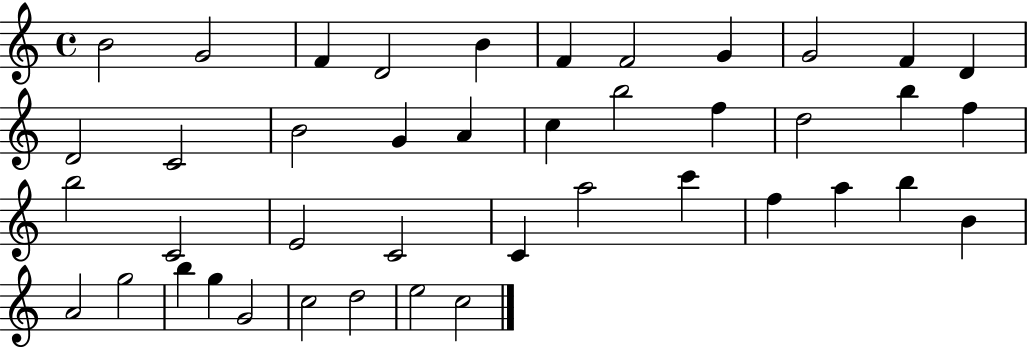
{
  \clef treble
  \time 4/4
  \defaultTimeSignature
  \key c \major
  b'2 g'2 | f'4 d'2 b'4 | f'4 f'2 g'4 | g'2 f'4 d'4 | \break d'2 c'2 | b'2 g'4 a'4 | c''4 b''2 f''4 | d''2 b''4 f''4 | \break b''2 c'2 | e'2 c'2 | c'4 a''2 c'''4 | f''4 a''4 b''4 b'4 | \break a'2 g''2 | b''4 g''4 g'2 | c''2 d''2 | e''2 c''2 | \break \bar "|."
}